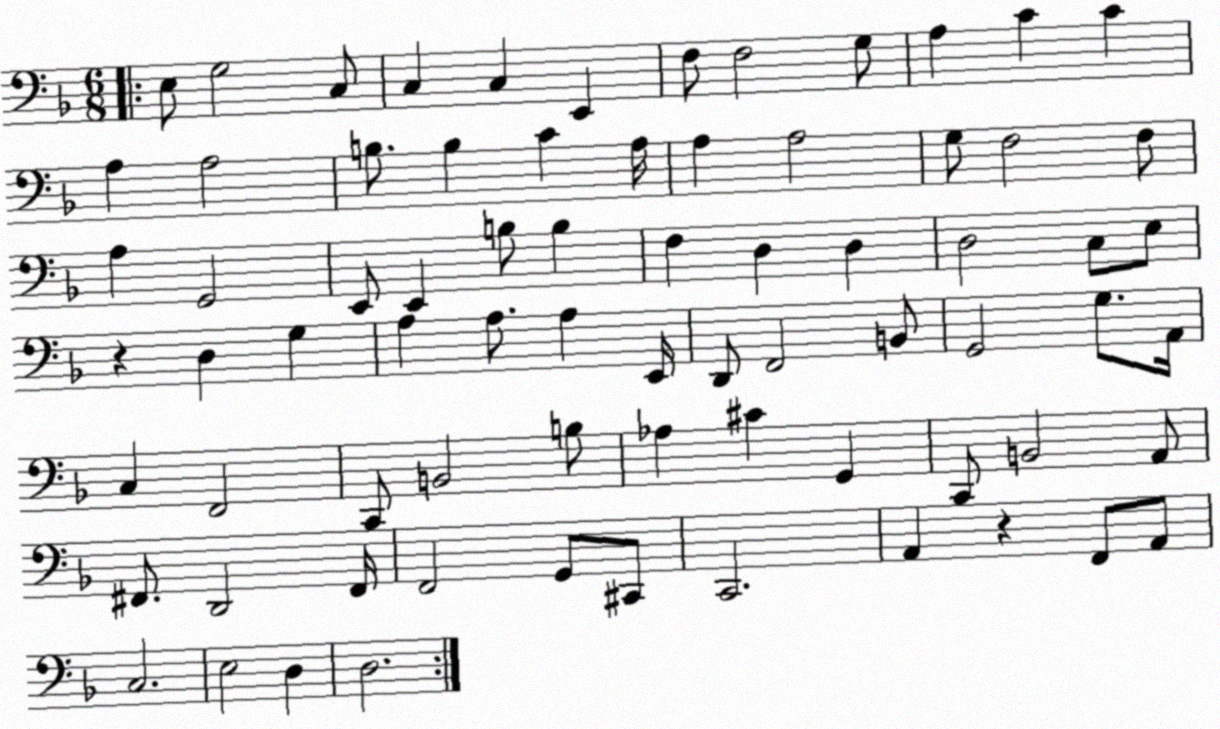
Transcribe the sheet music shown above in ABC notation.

X:1
T:
M:6/8
L:1/8
K:F clef=bass
|: E, G,4 C, | C,2 C,2 E,,2 | F, F,4 G, | A,2 C2 C2 |
A,2 A,4 | =B,3/2 =B,2 C2 A,/2 | A,2 A,4 | G, F,4 F, |
A,2 G,,4 | E,, E,,2 =B, =B,2 | F,2 D,2 D,2 | D,4 C, E, |
z2 D,2 G,2 | A,2 A,3/2 A,2 E,,/2 | D,, F,,4 =B,, | G,,4 G,3/2 A,,/2 |
C,2 F,,4 | C,, =B,,4 =B, | _A,2 ^C2 G,,2 | C,, =B,,4 A,, |
^F,,3/2 D,,4 ^F,,/2 | F,,4 G,, ^C,, | C,,6 | A,,2 z2 F,, A,, |
C,6 | E,4 D,2 | D,6 :|